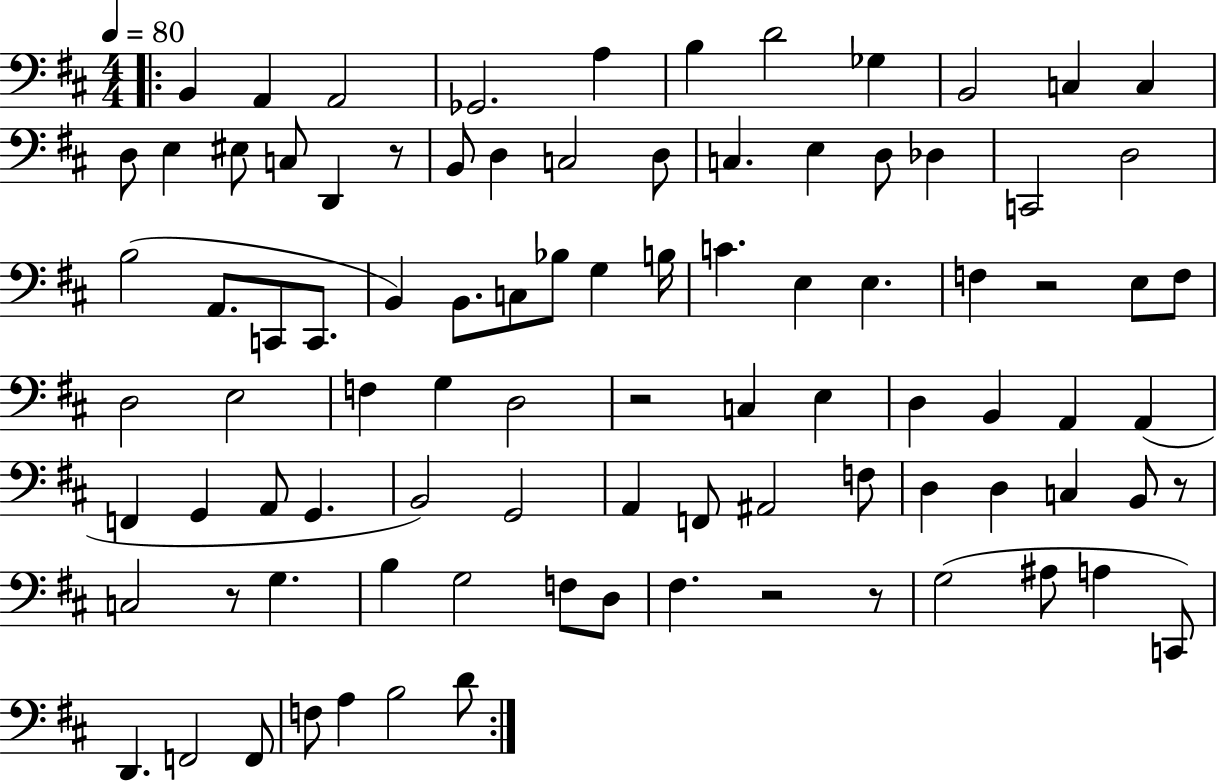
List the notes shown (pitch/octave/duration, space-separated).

B2/q A2/q A2/h Gb2/h. A3/q B3/q D4/h Gb3/q B2/h C3/q C3/q D3/e E3/q E#3/e C3/e D2/q R/e B2/e D3/q C3/h D3/e C3/q. E3/q D3/e Db3/q C2/h D3/h B3/h A2/e. C2/e C2/e. B2/q B2/e. C3/e Bb3/e G3/q B3/s C4/q. E3/q E3/q. F3/q R/h E3/e F3/e D3/h E3/h F3/q G3/q D3/h R/h C3/q E3/q D3/q B2/q A2/q A2/q F2/q G2/q A2/e G2/q. B2/h G2/h A2/q F2/e A#2/h F3/e D3/q D3/q C3/q B2/e R/e C3/h R/e G3/q. B3/q G3/h F3/e D3/e F#3/q. R/h R/e G3/h A#3/e A3/q C2/e D2/q. F2/h F2/e F3/e A3/q B3/h D4/e